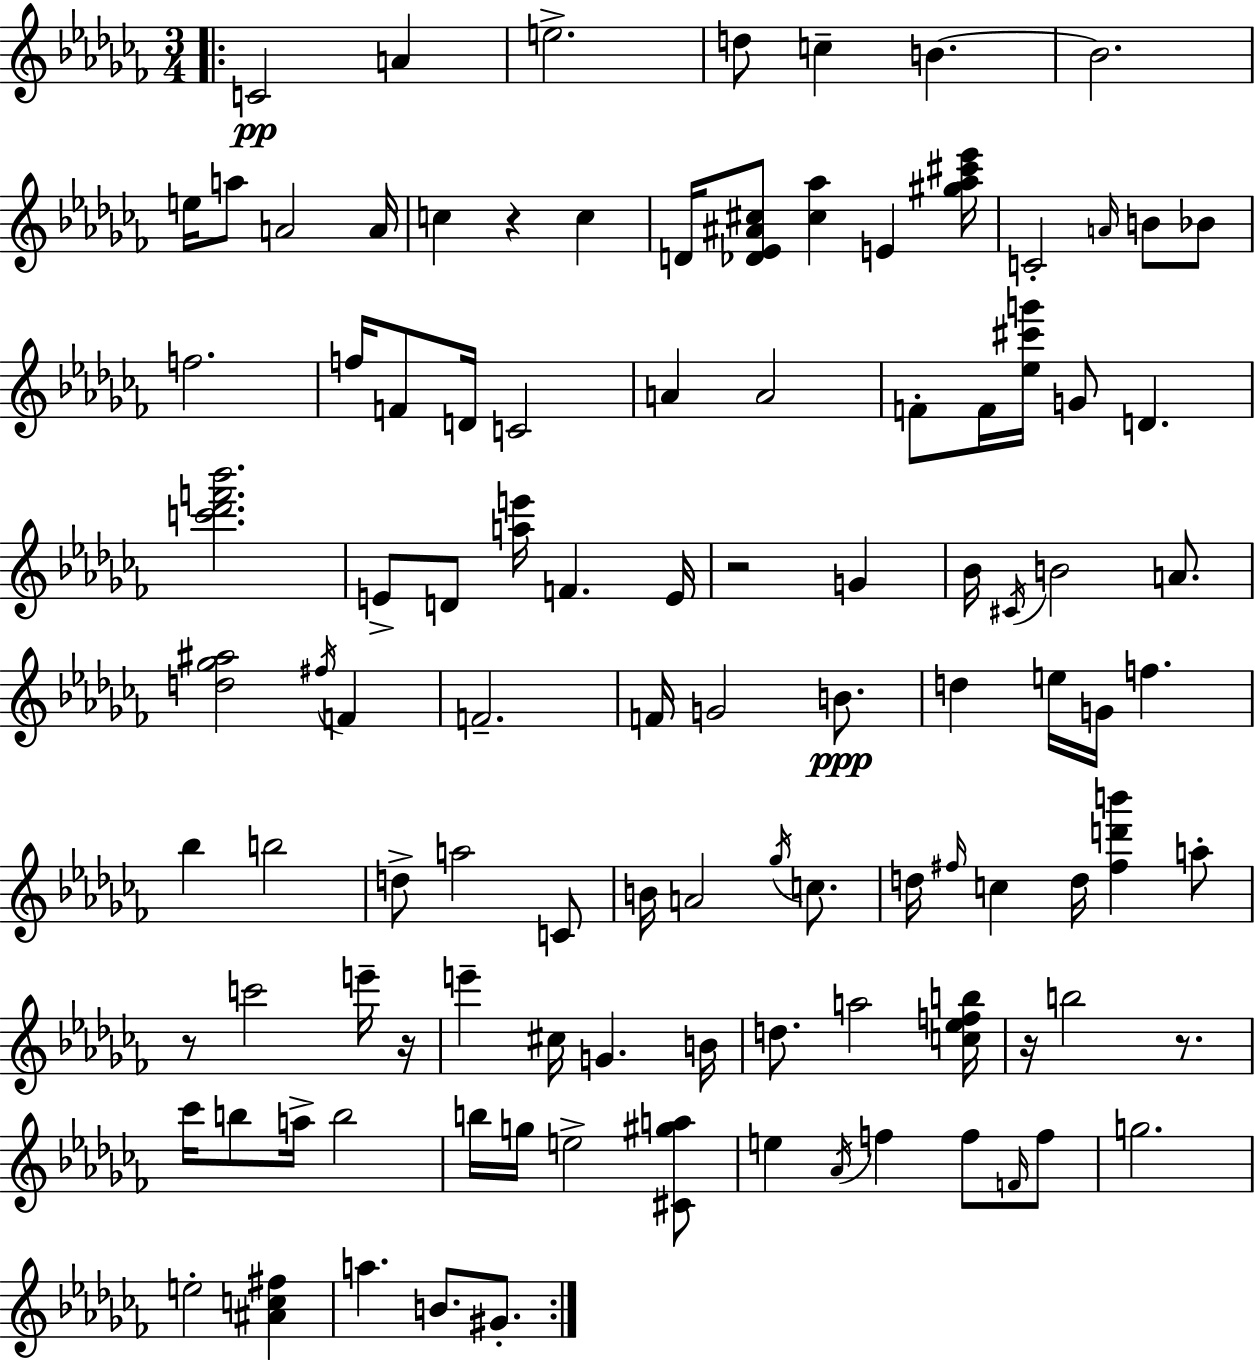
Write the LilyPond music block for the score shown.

{
  \clef treble
  \numericTimeSignature
  \time 3/4
  \key aes \minor
  \repeat volta 2 { \bar ".|:" c'2\pp a'4 | e''2.-> | d''8 c''4-- b'4.~ | b'2. | \break e''16 a''8 a'2 a'16 | c''4 r4 c''4 | d'16 <des' ees' ais' cis''>8 <cis'' aes''>4 e'4 <gis'' aes'' cis''' ees'''>16 | c'2-. \grace { a'16 } b'8 bes'8 | \break f''2. | f''16 f'8 d'16 c'2 | a'4 a'2 | f'8-. f'16 <ees'' cis''' g'''>16 g'8 d'4. | \break <c''' des''' f''' bes'''>2. | e'8-> d'8 <a'' e'''>16 f'4. e'16 | r2 g'4 | bes'16 \acciaccatura { cis'16 } b'2 a'8. | \break <d'' ges'' ais''>2 \acciaccatura { fis''16 } f'4 | f'2.-- | f'16 g'2 b'8.\ppp | d''4 e''16 g'16 f''4. | \break bes''4 b''2 | d''8-> a''2 c'8 | b'16 a'2 \acciaccatura { ges''16 } c''8. | d''16 \grace { fis''16 } c''4 d''16 <fis'' d''' b'''>4 a''8-. | \break r8 c'''2 e'''16-- r16 | e'''4-- cis''16 g'4. b'16 | d''8. a''2 <c'' ees'' f'' b''>16 | r16 b''2 r8. | \break ces'''16 b''8 a''16-> b''2 | b''16 g''16 e''2-> <cis' gis'' a''>8 | e''4 \acciaccatura { aes'16 } f''4 f''8 \grace { f'16 } f''8 | g''2. | \break e''2-. <ais' c'' fis''>4 | a''4. b'8. gis'8.-. | }
}